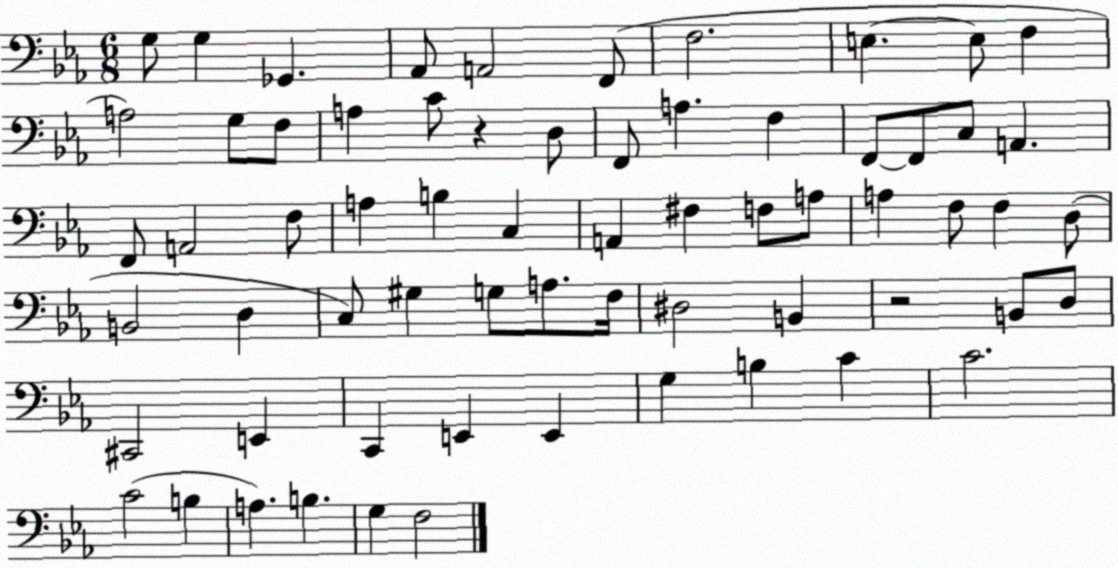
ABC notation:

X:1
T:
M:6/8
L:1/8
K:Eb clef=bass
G, G,2 _G,,3 | A,, =A,,4 (F,, | F,6 | =E,3- =E, F,2 |
=A,4) G, F, | =A,2 C z2 D, | F,, =A,3 F,2 | F,,- F,, C, =A,,3 |
F,, =A,,4 F, | =A,2 =B,2 C,2 | =A,,2 ^F,2 =F, =A, | =A,2 F, F,2 (D, |
=B,,4 D,2 | C,) ^G,2 =G, =A,3/2 F,/2 | ^D,4 =B,,2 | z4 =B,, D, |
^C,,4 =E,,2 | C,,2 =E,,2 =E,,2 | G,2 =B,2 C2 | C6 |
(C4 =B,2 | =A,3) =B,3 | G,2 F,4 |]